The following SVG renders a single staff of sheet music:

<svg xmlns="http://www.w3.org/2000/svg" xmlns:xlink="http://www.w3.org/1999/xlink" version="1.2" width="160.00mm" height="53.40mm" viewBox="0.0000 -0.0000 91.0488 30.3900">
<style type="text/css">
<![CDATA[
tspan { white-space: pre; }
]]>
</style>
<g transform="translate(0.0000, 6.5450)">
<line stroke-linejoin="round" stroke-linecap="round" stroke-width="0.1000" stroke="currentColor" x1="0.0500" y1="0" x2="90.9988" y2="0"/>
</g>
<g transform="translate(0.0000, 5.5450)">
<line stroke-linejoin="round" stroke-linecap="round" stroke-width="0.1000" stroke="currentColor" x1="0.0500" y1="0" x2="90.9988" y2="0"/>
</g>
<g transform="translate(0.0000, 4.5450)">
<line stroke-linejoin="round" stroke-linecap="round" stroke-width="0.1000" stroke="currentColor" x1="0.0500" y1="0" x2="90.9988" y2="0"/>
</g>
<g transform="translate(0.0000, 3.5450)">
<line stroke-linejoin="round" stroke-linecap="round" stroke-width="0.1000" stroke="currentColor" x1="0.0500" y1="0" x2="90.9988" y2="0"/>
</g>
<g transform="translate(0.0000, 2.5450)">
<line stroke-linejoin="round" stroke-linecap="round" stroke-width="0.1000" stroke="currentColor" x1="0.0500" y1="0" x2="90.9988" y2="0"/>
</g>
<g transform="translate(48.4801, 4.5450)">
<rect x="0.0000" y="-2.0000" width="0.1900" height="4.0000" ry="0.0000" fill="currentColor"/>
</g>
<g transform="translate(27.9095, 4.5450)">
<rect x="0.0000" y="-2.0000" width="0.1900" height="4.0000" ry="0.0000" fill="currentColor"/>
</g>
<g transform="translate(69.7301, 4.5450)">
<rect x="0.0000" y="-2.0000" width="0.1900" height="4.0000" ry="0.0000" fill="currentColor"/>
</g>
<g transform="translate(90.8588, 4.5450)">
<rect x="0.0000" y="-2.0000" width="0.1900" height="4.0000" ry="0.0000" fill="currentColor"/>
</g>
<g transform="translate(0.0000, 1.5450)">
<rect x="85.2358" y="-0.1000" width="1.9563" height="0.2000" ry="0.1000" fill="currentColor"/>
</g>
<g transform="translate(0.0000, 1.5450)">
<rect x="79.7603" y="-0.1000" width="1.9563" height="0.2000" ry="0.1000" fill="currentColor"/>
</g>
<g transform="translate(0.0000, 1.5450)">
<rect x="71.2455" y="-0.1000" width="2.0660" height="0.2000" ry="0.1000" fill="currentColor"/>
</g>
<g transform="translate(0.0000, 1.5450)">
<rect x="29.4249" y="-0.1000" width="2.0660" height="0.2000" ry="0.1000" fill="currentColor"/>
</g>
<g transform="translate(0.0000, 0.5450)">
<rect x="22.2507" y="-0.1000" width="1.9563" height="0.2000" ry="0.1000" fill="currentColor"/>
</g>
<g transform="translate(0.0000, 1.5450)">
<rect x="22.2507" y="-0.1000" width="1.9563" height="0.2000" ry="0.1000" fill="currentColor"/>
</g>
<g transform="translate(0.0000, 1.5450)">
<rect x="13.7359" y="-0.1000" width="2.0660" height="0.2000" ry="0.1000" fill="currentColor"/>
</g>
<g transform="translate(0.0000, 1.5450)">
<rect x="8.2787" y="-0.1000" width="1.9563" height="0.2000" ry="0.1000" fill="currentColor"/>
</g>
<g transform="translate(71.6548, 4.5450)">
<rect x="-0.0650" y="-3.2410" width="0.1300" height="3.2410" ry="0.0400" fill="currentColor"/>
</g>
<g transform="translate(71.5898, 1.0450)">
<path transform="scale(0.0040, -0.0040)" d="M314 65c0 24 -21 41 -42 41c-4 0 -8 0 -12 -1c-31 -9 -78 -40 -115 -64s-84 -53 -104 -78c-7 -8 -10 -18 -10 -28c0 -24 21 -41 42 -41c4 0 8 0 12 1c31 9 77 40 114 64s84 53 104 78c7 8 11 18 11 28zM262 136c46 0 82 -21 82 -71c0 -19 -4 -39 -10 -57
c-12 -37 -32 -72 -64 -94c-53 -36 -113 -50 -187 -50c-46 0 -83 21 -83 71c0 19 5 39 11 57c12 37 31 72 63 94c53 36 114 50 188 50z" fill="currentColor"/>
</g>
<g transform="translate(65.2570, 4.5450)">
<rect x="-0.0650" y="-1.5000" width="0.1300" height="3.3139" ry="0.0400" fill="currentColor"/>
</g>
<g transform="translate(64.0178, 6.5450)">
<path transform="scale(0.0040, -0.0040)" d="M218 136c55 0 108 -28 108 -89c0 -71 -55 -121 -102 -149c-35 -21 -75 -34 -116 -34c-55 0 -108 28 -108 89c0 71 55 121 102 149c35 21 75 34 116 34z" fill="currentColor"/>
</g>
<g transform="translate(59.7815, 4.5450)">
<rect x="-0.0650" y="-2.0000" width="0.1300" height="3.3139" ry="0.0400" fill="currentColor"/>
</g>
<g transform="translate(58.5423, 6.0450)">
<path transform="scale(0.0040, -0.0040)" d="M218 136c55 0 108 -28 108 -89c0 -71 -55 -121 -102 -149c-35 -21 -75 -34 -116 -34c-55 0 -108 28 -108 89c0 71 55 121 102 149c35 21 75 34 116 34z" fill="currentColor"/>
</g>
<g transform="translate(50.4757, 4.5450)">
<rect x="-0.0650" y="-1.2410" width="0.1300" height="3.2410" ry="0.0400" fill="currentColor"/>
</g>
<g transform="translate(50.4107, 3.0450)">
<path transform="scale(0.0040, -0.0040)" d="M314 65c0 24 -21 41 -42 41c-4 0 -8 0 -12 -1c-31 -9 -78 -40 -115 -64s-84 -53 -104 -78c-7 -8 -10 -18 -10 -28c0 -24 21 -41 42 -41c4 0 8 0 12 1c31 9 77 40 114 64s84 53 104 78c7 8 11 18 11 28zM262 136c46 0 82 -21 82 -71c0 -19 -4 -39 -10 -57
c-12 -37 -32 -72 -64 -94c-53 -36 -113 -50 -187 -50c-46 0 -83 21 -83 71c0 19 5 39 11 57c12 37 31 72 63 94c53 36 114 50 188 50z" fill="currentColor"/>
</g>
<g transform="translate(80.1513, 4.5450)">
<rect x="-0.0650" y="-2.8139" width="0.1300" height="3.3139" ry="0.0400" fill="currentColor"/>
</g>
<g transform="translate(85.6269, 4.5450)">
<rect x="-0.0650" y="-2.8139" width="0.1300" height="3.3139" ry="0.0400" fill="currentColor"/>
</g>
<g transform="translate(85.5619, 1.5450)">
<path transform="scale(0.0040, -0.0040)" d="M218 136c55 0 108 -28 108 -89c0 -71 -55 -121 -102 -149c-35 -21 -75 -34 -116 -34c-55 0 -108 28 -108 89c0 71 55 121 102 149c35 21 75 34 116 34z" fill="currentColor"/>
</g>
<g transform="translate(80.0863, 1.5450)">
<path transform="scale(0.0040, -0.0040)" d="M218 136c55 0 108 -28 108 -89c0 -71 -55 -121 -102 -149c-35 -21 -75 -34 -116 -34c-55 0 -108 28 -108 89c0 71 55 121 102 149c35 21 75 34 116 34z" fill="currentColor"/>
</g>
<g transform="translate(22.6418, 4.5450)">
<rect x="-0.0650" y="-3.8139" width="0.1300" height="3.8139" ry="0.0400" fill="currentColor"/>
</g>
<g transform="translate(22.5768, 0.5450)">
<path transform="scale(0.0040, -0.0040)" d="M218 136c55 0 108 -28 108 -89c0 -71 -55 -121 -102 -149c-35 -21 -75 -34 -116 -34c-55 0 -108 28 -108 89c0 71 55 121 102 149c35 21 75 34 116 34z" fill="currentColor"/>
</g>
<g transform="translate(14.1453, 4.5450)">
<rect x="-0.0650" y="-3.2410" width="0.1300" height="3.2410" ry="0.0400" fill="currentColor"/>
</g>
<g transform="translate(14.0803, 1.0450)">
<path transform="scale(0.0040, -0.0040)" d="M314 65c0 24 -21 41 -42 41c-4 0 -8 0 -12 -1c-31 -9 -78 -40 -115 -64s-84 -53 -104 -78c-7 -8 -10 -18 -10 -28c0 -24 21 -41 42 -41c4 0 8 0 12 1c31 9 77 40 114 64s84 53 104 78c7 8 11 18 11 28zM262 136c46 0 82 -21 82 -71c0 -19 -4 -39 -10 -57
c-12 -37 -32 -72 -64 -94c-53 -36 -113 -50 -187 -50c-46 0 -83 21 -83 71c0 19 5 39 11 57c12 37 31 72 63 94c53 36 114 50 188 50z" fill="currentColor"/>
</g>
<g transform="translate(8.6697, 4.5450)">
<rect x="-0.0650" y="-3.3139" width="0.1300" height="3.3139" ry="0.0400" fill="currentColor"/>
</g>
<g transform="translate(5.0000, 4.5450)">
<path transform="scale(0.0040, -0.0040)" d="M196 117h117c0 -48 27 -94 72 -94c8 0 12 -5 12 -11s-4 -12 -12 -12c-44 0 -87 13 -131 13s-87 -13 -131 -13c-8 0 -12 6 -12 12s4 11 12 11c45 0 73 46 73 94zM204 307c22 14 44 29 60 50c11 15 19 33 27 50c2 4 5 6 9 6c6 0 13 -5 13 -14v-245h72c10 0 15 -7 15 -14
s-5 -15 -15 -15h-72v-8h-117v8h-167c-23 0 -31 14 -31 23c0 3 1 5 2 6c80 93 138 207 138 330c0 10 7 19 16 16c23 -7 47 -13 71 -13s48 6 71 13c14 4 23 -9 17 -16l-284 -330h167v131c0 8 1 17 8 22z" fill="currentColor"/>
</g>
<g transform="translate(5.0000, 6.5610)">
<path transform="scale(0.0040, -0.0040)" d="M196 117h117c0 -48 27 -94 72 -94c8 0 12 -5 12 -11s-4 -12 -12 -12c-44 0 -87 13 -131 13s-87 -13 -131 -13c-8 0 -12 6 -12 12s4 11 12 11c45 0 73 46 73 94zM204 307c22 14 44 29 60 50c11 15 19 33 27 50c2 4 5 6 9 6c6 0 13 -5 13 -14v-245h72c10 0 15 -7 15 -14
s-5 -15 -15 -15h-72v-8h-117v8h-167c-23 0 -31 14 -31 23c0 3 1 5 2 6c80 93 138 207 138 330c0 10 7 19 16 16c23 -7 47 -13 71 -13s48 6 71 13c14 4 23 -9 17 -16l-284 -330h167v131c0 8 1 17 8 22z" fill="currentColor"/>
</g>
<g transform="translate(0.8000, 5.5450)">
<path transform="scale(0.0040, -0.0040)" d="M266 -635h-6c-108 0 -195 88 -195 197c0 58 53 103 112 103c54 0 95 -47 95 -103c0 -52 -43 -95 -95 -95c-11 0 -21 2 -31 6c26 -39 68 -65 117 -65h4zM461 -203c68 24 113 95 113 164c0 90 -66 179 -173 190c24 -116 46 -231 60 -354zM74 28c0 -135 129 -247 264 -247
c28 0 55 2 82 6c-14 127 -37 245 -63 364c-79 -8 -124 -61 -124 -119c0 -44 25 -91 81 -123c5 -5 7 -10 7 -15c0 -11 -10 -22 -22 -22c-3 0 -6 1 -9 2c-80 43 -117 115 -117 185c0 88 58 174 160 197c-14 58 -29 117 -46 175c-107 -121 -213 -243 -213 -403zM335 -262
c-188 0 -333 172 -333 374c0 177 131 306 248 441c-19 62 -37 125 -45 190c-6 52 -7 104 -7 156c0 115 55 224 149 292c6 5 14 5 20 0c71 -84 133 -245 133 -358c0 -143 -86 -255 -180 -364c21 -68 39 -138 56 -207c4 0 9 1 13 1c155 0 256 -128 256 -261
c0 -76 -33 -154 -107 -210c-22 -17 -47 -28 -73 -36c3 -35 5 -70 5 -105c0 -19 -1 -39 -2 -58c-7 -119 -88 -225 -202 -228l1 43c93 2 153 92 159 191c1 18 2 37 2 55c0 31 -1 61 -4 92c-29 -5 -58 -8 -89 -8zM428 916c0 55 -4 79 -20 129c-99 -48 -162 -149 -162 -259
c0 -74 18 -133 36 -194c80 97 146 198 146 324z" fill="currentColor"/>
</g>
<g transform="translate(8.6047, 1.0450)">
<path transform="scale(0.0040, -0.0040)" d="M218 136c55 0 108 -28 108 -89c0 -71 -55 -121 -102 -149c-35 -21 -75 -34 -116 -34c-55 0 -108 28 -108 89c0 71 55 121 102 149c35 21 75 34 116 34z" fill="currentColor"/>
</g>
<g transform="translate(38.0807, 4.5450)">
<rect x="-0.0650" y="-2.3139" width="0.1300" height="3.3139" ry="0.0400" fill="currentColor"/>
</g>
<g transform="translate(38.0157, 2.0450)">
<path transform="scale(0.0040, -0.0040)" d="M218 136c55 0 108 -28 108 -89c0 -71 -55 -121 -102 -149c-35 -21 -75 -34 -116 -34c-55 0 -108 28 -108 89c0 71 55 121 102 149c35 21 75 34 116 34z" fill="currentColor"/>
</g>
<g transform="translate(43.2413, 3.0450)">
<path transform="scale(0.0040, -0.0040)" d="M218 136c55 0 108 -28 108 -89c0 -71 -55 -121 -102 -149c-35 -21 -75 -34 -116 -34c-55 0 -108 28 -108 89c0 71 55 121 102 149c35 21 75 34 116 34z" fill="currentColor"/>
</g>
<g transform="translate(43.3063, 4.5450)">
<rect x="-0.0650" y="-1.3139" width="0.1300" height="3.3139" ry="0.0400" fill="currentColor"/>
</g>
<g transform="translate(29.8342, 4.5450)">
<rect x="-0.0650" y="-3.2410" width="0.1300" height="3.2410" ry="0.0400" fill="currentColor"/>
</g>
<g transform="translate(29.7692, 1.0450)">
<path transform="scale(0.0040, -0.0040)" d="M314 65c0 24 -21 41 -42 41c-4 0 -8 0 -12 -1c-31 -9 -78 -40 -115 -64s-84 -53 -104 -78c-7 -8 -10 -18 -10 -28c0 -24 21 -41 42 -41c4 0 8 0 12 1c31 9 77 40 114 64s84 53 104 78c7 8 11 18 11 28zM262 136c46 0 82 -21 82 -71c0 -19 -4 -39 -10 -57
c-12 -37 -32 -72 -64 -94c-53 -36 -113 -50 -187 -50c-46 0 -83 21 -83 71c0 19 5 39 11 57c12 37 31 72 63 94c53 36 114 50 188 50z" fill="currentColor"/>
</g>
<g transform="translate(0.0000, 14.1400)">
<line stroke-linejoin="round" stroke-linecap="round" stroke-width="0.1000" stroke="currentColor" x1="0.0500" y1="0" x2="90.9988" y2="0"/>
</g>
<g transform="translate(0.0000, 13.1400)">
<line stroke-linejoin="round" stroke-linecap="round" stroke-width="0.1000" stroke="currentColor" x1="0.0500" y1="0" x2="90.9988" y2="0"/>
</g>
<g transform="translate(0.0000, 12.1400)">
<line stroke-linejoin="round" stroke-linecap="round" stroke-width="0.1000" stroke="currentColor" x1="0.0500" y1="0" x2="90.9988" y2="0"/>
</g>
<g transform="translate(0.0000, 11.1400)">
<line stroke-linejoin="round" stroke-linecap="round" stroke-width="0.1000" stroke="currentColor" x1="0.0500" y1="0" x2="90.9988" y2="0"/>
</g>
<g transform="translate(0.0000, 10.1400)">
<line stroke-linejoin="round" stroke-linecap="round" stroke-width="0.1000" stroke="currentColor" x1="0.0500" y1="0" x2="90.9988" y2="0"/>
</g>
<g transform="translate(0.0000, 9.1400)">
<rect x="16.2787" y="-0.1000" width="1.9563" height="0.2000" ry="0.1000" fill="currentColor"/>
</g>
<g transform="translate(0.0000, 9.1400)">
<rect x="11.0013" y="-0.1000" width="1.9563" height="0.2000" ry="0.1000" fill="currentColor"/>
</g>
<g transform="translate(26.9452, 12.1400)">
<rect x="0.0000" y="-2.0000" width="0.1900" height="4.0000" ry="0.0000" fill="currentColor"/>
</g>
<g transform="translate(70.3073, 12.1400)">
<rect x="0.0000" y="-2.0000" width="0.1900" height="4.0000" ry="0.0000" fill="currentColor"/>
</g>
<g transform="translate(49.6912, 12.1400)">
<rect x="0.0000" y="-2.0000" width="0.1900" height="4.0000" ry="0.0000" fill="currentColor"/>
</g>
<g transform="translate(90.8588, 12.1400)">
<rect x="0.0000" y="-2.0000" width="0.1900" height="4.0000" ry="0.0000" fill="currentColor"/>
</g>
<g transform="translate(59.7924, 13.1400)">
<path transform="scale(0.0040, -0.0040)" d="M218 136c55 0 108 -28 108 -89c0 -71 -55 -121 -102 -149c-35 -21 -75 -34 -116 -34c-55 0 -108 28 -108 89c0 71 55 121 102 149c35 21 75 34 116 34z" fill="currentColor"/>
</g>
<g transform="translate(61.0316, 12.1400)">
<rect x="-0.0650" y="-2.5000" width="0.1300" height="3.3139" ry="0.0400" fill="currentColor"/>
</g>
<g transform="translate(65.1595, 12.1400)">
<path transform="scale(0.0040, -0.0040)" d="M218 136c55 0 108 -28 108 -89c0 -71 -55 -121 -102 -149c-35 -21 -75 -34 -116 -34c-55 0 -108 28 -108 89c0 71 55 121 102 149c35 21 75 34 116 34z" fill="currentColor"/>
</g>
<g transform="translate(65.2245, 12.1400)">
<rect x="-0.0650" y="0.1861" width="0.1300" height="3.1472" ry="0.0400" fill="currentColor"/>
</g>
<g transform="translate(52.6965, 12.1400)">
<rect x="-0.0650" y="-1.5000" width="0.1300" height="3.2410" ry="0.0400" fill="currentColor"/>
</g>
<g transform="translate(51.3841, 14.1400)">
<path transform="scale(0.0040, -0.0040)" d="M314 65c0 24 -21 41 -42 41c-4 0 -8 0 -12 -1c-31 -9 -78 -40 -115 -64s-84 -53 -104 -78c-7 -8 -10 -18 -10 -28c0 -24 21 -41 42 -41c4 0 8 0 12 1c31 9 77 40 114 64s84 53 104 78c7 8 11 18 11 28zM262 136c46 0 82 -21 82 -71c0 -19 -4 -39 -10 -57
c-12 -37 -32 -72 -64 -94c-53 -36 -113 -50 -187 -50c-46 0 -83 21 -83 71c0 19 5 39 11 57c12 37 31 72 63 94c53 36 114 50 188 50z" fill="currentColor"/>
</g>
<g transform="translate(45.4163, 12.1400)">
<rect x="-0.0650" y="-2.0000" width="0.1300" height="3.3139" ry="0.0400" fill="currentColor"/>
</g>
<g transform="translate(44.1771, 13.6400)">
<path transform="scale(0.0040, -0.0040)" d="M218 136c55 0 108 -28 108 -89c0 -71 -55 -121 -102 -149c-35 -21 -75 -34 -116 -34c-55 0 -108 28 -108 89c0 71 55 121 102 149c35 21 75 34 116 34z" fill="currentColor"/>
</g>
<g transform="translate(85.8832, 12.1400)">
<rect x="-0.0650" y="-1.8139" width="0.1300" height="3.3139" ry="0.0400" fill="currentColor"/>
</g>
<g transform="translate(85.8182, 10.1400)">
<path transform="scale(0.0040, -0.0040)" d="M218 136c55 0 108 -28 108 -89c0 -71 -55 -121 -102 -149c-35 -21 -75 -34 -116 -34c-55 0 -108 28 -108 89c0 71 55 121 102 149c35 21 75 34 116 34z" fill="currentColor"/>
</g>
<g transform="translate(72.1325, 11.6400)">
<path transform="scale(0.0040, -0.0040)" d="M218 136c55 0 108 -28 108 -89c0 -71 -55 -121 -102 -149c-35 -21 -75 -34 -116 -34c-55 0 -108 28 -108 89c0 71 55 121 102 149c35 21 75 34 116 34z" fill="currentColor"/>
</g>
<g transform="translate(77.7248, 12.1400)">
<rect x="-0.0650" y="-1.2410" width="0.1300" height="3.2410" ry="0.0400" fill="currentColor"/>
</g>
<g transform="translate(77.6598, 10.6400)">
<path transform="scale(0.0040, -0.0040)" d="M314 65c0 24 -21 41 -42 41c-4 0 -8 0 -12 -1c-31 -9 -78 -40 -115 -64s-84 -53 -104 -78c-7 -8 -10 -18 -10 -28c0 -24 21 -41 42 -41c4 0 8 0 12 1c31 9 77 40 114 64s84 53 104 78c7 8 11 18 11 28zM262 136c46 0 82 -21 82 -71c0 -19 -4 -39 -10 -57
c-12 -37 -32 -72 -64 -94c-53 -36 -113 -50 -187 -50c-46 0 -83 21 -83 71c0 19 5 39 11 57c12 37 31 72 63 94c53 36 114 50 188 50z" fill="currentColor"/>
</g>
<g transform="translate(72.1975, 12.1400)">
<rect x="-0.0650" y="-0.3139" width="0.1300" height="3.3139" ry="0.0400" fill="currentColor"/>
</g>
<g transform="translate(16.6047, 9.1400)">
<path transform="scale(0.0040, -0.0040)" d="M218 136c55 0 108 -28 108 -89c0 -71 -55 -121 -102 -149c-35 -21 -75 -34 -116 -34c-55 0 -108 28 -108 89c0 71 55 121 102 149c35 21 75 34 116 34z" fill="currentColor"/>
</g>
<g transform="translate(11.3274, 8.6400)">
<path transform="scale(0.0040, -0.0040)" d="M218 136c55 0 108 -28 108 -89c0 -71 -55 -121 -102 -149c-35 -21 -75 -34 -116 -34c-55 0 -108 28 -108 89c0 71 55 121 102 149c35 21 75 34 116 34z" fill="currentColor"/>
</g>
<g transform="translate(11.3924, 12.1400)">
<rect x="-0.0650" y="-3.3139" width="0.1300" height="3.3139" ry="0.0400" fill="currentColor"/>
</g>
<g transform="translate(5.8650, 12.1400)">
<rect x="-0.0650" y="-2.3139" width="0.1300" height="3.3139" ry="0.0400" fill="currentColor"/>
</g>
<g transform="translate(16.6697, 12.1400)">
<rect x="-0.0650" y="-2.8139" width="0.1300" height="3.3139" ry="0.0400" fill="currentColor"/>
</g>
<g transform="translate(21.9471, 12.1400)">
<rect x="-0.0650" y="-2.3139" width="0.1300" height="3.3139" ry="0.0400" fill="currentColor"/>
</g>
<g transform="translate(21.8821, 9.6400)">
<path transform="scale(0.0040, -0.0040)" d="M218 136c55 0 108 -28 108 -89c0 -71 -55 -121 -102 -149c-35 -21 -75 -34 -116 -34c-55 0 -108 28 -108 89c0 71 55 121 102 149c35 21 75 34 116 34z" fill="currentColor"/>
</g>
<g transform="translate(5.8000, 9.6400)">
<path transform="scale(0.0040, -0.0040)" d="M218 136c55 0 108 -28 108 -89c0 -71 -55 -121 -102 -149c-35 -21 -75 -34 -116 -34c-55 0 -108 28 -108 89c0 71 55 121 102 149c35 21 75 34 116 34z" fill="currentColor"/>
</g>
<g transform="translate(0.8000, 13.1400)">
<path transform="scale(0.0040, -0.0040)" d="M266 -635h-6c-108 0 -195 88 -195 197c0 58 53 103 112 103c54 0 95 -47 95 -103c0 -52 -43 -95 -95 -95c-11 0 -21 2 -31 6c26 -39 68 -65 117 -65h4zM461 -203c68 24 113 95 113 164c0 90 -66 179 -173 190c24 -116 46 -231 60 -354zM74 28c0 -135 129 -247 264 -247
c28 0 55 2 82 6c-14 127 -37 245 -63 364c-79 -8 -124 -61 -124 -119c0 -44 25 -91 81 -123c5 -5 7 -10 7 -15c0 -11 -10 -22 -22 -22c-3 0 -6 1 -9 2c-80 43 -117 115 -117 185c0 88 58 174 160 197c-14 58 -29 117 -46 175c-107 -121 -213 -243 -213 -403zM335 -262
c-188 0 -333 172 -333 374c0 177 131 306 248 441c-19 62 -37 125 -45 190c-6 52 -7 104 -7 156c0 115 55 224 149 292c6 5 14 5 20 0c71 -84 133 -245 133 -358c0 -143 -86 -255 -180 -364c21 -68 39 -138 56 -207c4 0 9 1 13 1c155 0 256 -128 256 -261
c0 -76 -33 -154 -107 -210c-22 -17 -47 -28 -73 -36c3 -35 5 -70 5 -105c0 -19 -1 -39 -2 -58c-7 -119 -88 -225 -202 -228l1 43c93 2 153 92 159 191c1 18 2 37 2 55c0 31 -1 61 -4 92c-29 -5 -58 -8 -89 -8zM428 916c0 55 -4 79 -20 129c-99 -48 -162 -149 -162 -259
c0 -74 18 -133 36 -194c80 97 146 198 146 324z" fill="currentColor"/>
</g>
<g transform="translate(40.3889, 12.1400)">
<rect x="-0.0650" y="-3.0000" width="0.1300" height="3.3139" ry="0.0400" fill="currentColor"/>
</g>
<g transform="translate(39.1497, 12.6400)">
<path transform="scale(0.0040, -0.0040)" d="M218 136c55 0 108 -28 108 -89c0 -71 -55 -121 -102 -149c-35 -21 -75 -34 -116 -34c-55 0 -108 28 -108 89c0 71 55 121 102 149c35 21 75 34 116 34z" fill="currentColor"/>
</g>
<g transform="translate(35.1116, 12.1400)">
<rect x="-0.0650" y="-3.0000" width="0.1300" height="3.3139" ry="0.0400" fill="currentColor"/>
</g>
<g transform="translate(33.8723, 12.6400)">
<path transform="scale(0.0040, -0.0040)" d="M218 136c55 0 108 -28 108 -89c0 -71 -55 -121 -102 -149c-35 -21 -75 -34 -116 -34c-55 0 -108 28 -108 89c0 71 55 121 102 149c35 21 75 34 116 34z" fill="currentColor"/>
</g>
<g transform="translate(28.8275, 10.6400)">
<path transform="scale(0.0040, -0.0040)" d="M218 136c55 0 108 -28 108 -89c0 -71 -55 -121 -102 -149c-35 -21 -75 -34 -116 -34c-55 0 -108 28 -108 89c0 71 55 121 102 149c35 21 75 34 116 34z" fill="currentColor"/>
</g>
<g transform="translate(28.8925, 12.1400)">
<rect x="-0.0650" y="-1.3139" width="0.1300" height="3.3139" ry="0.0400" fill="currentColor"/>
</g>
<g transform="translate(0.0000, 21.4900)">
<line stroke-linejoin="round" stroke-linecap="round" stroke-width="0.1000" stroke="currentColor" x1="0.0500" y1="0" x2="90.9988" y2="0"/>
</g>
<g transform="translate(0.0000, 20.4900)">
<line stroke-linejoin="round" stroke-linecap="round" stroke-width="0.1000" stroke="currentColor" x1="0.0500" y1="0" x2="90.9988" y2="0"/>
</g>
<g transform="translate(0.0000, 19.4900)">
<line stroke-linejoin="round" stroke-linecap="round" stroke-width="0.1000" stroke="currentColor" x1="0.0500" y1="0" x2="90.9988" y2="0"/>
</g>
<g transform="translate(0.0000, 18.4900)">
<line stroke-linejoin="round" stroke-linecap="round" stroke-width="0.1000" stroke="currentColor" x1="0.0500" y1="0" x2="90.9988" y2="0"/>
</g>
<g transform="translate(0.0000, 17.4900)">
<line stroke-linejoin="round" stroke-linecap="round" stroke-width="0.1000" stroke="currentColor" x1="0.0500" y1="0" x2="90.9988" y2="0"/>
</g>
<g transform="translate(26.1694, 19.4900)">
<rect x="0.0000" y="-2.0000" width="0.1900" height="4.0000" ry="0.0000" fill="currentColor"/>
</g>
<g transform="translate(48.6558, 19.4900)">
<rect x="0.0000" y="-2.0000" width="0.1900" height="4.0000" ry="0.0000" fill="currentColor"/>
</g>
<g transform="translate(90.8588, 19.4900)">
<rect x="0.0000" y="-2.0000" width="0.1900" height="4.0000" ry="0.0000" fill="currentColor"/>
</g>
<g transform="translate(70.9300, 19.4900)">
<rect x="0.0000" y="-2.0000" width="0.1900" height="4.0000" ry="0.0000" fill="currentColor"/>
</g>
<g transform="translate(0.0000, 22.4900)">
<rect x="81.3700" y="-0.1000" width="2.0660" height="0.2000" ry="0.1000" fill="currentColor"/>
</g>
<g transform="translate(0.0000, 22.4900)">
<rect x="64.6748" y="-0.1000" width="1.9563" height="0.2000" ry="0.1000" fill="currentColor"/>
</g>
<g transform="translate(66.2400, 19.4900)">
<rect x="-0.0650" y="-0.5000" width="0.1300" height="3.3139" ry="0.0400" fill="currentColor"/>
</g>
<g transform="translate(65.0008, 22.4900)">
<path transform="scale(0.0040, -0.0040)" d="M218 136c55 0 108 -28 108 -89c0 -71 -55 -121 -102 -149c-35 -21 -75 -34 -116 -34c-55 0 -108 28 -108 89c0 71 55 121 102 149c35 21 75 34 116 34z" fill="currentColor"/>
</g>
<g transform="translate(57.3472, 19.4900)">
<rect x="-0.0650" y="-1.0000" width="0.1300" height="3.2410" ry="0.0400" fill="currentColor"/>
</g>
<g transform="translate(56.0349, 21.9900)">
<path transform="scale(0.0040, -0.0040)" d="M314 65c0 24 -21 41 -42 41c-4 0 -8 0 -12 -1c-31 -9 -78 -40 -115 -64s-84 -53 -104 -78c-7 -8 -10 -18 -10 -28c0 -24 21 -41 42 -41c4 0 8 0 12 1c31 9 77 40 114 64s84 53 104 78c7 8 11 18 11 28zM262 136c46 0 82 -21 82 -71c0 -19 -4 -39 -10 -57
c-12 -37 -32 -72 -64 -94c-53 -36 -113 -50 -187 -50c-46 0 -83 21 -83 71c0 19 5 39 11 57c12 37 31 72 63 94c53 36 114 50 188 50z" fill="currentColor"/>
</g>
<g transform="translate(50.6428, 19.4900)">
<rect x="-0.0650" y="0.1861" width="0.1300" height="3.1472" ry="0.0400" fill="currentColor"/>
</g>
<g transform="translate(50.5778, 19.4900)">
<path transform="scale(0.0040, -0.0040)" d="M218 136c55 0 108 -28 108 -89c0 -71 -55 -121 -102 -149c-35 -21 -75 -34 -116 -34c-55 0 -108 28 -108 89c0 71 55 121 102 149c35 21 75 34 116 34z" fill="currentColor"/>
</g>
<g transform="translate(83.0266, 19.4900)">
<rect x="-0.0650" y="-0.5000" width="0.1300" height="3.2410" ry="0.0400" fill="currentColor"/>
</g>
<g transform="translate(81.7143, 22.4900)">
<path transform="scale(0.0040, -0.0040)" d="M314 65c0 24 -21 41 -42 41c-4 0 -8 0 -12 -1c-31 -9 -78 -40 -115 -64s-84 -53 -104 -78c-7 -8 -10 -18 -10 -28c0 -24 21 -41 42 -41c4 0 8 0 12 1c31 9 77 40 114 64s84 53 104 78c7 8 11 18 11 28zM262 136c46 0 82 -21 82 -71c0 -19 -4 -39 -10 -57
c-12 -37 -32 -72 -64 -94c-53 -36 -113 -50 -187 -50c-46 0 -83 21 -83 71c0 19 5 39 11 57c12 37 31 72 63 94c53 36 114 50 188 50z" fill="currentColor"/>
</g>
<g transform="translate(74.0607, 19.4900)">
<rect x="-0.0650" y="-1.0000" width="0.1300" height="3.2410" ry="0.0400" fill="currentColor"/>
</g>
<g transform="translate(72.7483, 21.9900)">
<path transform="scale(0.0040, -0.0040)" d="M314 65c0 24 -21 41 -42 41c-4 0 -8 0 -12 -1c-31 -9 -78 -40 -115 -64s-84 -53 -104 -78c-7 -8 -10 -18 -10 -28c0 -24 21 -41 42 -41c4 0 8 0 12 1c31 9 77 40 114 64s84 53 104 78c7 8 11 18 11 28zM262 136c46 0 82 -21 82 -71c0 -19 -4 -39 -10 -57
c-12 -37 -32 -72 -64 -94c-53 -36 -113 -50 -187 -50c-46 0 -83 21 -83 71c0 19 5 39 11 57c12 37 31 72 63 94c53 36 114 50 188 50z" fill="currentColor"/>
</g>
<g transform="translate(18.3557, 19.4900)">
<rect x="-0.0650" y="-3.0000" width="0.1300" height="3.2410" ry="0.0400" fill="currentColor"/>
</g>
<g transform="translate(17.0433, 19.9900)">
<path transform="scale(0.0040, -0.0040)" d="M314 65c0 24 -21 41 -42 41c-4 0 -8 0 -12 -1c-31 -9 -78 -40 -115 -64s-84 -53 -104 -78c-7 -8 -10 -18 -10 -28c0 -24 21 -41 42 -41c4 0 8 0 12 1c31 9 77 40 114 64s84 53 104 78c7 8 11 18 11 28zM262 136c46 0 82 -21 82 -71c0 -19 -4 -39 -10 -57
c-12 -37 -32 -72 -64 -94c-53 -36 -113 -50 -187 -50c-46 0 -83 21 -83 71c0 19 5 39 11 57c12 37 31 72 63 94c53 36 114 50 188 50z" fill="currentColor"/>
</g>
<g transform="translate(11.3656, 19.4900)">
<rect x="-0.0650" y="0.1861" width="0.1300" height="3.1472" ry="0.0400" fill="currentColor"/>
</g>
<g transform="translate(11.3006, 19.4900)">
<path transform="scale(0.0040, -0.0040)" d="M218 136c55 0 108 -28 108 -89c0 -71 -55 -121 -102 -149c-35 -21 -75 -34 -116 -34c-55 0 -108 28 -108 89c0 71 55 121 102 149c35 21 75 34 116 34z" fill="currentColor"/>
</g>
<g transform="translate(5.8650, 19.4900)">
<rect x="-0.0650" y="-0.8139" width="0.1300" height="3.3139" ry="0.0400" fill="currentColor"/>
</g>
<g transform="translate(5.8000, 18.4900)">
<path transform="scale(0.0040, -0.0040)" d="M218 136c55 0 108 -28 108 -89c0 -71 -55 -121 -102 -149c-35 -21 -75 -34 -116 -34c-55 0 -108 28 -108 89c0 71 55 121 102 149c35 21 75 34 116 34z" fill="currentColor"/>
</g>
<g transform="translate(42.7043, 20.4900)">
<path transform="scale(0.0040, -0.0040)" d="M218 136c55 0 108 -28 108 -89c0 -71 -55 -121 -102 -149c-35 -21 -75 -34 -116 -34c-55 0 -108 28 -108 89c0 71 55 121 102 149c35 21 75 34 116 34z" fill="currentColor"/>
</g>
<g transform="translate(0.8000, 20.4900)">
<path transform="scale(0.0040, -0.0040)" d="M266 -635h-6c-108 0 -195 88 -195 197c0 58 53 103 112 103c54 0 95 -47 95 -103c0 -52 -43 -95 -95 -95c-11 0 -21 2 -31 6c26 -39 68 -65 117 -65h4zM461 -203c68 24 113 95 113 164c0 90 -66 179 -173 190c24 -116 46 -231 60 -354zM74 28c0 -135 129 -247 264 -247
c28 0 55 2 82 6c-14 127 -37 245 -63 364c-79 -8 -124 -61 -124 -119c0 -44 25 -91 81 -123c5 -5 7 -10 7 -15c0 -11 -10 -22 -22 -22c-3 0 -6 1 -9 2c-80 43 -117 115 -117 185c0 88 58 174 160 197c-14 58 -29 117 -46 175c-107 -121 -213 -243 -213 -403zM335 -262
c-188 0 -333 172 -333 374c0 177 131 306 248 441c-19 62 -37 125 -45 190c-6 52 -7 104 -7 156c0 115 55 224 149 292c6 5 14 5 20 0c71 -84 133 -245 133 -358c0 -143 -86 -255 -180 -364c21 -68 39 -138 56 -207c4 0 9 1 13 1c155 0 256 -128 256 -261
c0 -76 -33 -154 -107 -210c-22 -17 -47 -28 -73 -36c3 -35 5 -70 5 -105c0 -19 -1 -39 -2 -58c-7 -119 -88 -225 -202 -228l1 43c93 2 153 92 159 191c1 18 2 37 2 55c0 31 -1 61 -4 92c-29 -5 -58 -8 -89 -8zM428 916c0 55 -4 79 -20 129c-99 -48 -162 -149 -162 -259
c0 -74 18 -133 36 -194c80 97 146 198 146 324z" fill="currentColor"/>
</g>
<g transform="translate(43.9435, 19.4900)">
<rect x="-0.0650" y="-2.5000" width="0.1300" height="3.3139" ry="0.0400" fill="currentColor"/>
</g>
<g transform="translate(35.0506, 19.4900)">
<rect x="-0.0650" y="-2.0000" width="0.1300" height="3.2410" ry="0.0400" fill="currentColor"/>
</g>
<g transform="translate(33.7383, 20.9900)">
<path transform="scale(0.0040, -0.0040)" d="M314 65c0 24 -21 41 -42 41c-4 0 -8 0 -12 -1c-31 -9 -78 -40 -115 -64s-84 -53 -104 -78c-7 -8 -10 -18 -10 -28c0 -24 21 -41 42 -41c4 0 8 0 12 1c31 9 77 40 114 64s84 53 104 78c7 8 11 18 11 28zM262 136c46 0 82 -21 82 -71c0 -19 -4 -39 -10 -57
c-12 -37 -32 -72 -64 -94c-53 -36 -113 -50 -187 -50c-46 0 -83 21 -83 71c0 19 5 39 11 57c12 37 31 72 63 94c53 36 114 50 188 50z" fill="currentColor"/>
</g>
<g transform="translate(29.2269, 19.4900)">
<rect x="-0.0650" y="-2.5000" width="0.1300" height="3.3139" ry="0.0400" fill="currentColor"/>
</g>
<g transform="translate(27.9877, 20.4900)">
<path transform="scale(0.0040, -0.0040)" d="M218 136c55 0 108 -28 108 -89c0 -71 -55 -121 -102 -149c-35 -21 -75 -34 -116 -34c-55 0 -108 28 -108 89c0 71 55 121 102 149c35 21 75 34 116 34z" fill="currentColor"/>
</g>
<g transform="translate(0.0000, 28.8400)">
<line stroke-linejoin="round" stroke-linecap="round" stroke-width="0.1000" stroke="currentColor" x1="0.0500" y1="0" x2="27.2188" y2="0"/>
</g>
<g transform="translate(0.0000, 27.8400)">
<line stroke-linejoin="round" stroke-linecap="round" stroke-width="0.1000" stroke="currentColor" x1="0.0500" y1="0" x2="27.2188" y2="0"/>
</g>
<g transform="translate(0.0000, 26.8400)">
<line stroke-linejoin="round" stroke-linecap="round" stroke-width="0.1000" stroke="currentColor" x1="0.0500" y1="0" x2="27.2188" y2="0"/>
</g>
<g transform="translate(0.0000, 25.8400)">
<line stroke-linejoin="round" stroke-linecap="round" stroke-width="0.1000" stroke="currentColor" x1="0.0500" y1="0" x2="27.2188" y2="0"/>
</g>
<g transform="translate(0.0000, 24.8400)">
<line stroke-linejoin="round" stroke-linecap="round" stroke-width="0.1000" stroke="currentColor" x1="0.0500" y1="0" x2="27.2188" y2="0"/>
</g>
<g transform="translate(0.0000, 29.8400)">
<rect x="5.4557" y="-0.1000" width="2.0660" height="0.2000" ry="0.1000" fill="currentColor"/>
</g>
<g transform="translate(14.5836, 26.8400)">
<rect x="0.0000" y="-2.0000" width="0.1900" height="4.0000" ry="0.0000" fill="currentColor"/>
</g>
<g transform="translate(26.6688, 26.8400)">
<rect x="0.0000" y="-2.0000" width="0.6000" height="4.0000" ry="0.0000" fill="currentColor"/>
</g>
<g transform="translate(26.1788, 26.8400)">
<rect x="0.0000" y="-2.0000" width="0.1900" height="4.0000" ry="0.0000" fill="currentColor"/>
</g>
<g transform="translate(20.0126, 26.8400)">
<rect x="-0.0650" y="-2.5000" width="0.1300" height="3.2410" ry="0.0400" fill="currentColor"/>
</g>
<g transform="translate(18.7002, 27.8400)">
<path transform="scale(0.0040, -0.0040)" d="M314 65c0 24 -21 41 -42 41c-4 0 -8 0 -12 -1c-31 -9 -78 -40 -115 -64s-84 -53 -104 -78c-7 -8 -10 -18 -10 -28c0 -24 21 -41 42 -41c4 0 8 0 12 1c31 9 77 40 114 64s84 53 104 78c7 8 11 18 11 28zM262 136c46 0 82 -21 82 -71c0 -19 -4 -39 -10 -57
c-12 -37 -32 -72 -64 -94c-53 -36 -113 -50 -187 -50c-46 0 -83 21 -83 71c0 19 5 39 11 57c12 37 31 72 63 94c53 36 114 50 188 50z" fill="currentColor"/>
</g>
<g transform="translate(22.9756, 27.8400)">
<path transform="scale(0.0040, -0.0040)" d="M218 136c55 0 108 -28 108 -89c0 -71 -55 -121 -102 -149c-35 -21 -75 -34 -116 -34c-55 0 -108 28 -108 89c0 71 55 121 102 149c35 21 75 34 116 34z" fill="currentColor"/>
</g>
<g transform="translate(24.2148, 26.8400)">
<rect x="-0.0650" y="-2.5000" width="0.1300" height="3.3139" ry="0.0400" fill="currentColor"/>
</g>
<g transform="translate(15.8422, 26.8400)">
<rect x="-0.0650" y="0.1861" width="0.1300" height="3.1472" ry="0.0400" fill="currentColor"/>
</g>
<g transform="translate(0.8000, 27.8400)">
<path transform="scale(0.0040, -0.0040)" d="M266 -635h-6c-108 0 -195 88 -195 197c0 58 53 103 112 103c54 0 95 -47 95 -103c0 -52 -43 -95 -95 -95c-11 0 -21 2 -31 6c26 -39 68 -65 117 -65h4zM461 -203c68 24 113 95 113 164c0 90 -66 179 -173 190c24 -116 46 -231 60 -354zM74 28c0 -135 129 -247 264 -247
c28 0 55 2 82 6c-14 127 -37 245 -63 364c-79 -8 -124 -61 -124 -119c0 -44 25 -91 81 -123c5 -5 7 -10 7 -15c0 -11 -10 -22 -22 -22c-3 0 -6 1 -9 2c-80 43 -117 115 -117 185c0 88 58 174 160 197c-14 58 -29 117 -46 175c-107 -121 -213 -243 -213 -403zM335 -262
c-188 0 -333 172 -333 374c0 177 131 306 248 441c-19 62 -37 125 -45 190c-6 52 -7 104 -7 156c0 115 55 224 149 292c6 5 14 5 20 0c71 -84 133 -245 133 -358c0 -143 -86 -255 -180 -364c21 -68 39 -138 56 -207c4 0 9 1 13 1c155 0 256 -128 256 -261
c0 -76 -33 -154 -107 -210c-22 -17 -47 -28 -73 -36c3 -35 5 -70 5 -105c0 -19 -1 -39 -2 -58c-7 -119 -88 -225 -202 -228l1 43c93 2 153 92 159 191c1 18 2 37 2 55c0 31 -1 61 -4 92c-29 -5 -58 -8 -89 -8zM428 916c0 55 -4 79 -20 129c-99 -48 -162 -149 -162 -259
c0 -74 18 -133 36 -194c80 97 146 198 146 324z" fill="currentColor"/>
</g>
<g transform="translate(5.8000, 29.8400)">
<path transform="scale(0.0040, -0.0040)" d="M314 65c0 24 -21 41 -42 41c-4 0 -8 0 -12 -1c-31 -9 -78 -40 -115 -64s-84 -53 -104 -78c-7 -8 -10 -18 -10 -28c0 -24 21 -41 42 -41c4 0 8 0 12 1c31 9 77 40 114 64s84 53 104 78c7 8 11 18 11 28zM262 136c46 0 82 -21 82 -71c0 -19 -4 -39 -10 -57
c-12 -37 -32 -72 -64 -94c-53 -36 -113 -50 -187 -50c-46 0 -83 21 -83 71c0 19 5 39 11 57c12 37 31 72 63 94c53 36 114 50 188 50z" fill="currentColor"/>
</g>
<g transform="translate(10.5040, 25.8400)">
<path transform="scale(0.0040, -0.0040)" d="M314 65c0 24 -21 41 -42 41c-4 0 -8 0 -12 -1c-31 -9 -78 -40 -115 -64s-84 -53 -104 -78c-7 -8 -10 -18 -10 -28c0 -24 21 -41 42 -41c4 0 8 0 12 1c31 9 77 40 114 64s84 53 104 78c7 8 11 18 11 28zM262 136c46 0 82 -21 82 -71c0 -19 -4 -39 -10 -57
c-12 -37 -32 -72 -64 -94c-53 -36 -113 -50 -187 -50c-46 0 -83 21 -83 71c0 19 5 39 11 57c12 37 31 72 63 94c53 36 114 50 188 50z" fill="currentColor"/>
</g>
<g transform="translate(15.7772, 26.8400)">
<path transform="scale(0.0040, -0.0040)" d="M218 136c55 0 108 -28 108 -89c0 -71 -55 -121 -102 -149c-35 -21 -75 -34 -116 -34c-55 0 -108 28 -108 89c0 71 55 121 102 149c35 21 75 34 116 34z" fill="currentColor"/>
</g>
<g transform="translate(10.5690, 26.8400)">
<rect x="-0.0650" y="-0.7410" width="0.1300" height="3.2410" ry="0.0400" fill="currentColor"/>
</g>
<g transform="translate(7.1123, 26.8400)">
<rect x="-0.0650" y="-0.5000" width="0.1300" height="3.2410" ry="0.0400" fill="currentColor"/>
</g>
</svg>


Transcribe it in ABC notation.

X:1
T:
M:4/4
L:1/8
K:C
b2 b4 c'2 | b4 g2 e2 | e4 F2 E2 | b4 a2 a2 |
g2 b2 a2 g2 | e2 A2 A2 F2 | E4 G2 B2 | c2 e4 f2 |
d2 B2 A4 | G2 F4 G2 | B2 D4 C2 | D4 C4 |
C4 d4 | B2 G4 G2 |]